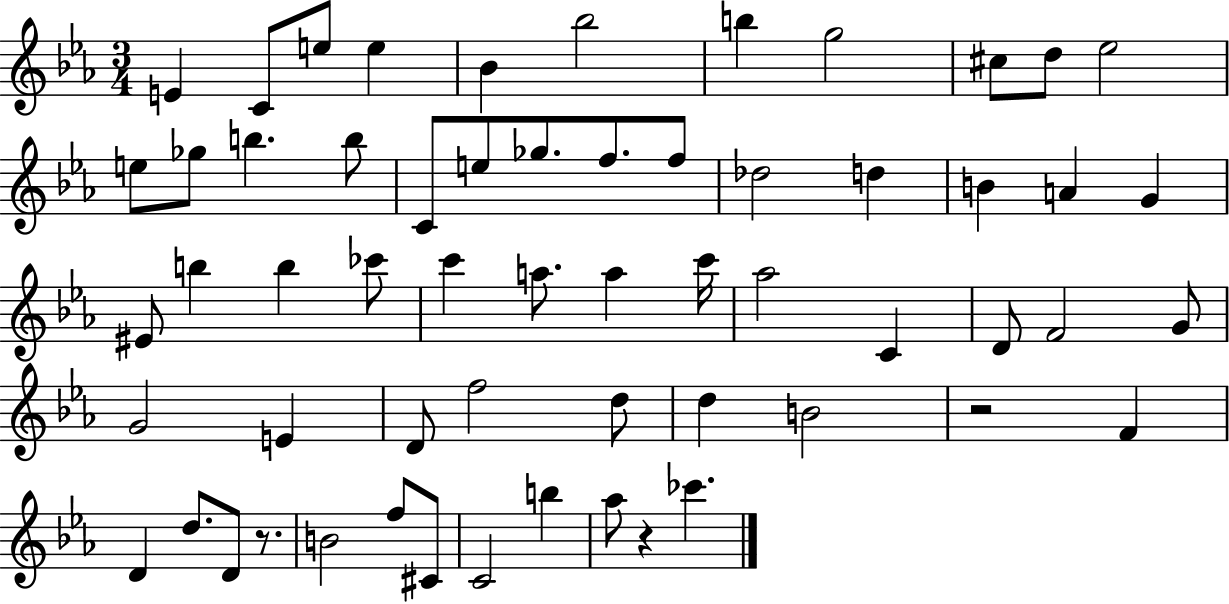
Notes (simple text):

E4/q C4/e E5/e E5/q Bb4/q Bb5/h B5/q G5/h C#5/e D5/e Eb5/h E5/e Gb5/e B5/q. B5/e C4/e E5/e Gb5/e. F5/e. F5/e Db5/h D5/q B4/q A4/q G4/q E#4/e B5/q B5/q Cb6/e C6/q A5/e. A5/q C6/s Ab5/h C4/q D4/e F4/h G4/e G4/h E4/q D4/e F5/h D5/e D5/q B4/h R/h F4/q D4/q D5/e. D4/e R/e. B4/h F5/e C#4/e C4/h B5/q Ab5/e R/q Cb6/q.